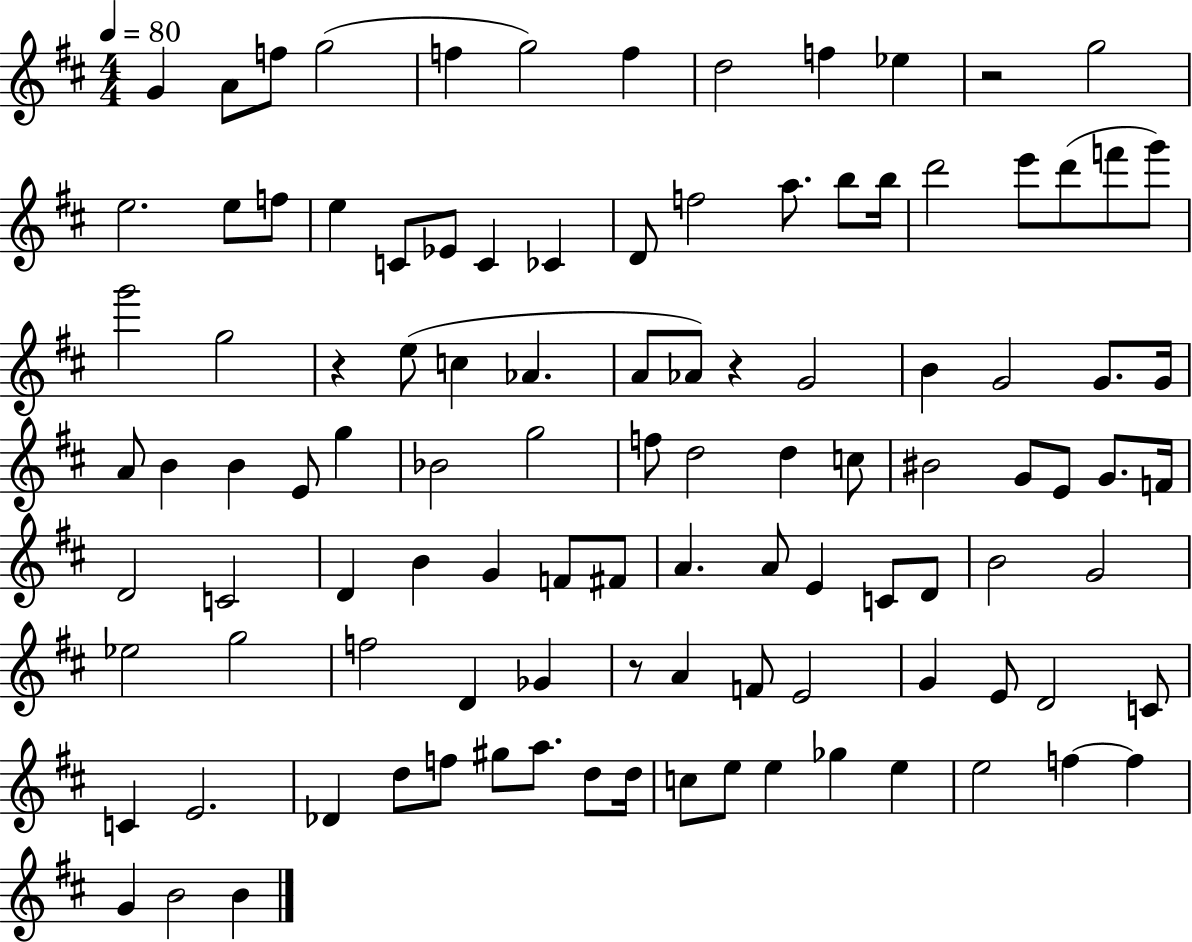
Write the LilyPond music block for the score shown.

{
  \clef treble
  \numericTimeSignature
  \time 4/4
  \key d \major
  \tempo 4 = 80
  g'4 a'8 f''8 g''2( | f''4 g''2) f''4 | d''2 f''4 ees''4 | r2 g''2 | \break e''2. e''8 f''8 | e''4 c'8 ees'8 c'4 ces'4 | d'8 f''2 a''8. b''8 b''16 | d'''2 e'''8 d'''8( f'''8 g'''8) | \break g'''2 g''2 | r4 e''8( c''4 aes'4. | a'8 aes'8) r4 g'2 | b'4 g'2 g'8. g'16 | \break a'8 b'4 b'4 e'8 g''4 | bes'2 g''2 | f''8 d''2 d''4 c''8 | bis'2 g'8 e'8 g'8. f'16 | \break d'2 c'2 | d'4 b'4 g'4 f'8 fis'8 | a'4. a'8 e'4 c'8 d'8 | b'2 g'2 | \break ees''2 g''2 | f''2 d'4 ges'4 | r8 a'4 f'8 e'2 | g'4 e'8 d'2 c'8 | \break c'4 e'2. | des'4 d''8 f''8 gis''8 a''8. d''8 d''16 | c''8 e''8 e''4 ges''4 e''4 | e''2 f''4~ f''4 | \break g'4 b'2 b'4 | \bar "|."
}